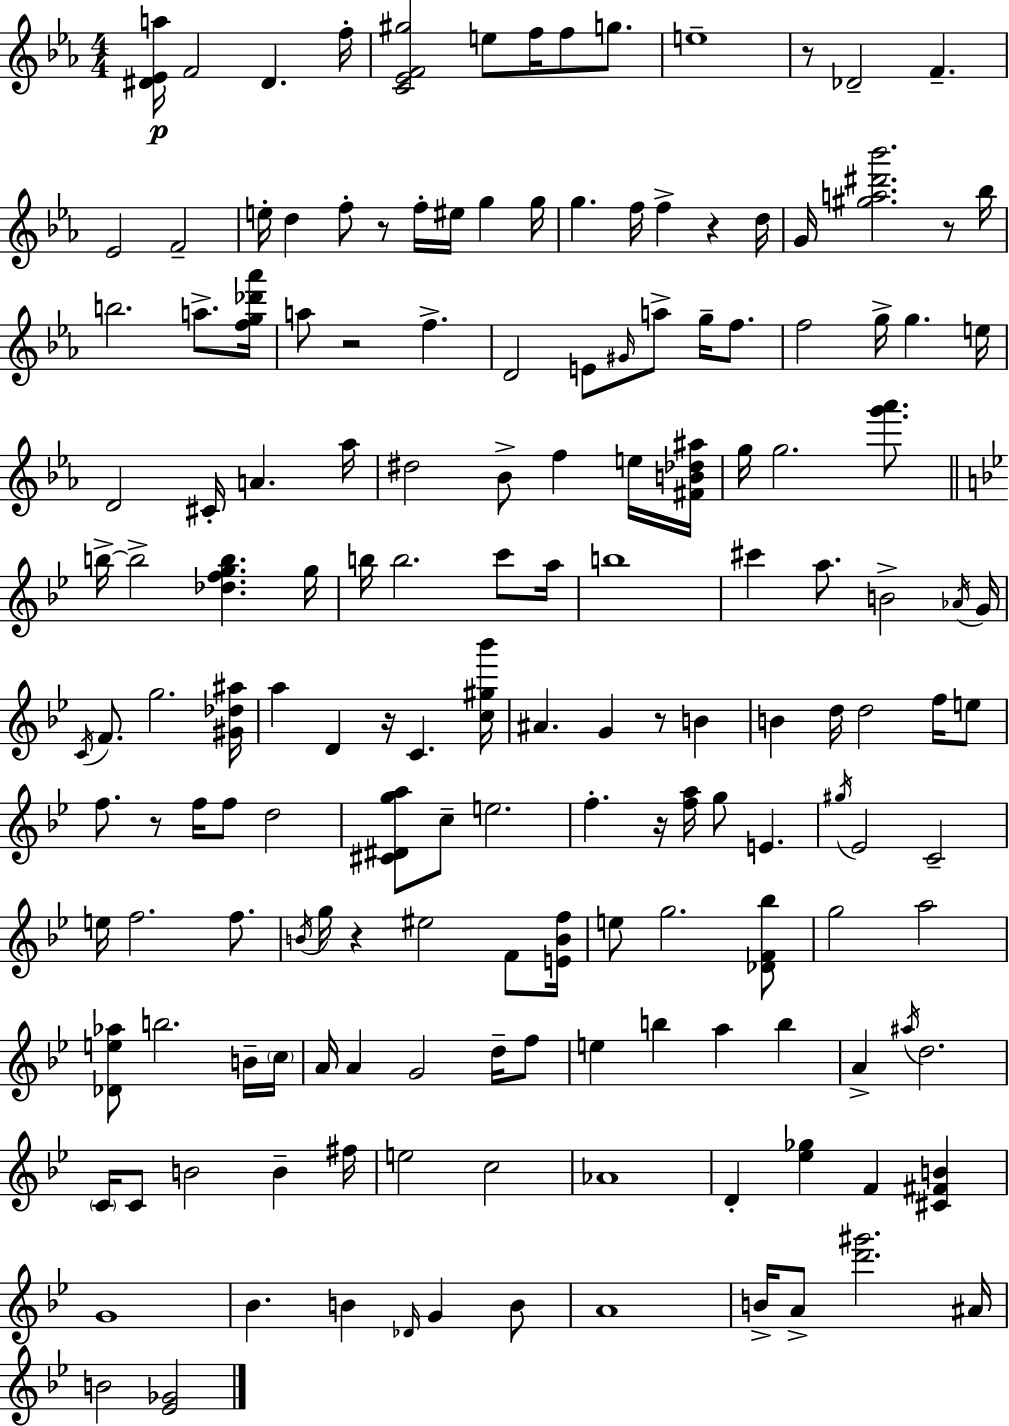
X:1
T:
M:4/4
L:1/8
K:Eb
!p![^DE=a]/2 F4 ^D3 .f/2 | [CEF^g]4 =e f/2 f =g3/2 | !tenuto!=e8 | z !tenuto!_D4 !tenuto!F3 |
E4 !tenuto!F4 | .=e/2 d2 .f z .f/2 ^e/2 g2 g/2 | g3 f/2 !accent!f2 z2 d/2 | G/2 [^g=a^d'b']6 z b/2 |
=b6 !accent!=a3/2 [fg_d'_a']/2 | =a z4 !accent!f3 | D4 =E {^G/2} !accent!=a !tenuto!=g/2 f3/2 | f4 !accent!g/2 g3 =e/2 |
D4 .^C/2 =A3 _a/2 | ^d4 !accent!B f2 =e/2 [^F=B_d^a]/2 | g/2 g6 [g'a']3/2 ||
K:Bb
!accent!=b/2- !accent!=b4 [_dfg=b]3 g/2 | =b/2 =b6 c' a/2 | =b8 | ^c'2 a3/2 !accent!=B4 {/_A/2} G/2 |
{/C/2} F3/2 g6 [^G_d^a]/2 | a2 D2 z/2 C3 [c^gb']/2 | ^A3 G2 z =B2 | =B2 d/2 d4 f/2 =e |
f3/2 z f/2 f d4 | [^C^Dga] !tenuto!=c =e6 | .f3 z/2 [fa]/2 g =E3 | {/^g/2} E4 !tenuto!C4 |
=e/2 f6 f3/2 | {/=B/2} g/2 z2 ^e4 F [=E=Bf]/2 | =e g6 [_DFb] | g4 a4 |
[_D=e_a] =b6 !tenuto!=B/2 c/2 | A/2 A2 G4 !tenuto!d/2 f | =e2 =b2 a2 =b2 | !accent!A2 {/^a/2} d6 |
C/2 C =B4 !tenuto!=B2 ^f/2 | =e4 c4 | _A8 | .D2 [e_g]2 F2 [^C^F=B]2 |
G8 | B3 =B2 {_D/2} G2 =B | A8 | !accent!=B/2 !accent!A [d'^g']6 ^A/2 |
=B4 [E_G]4 |]